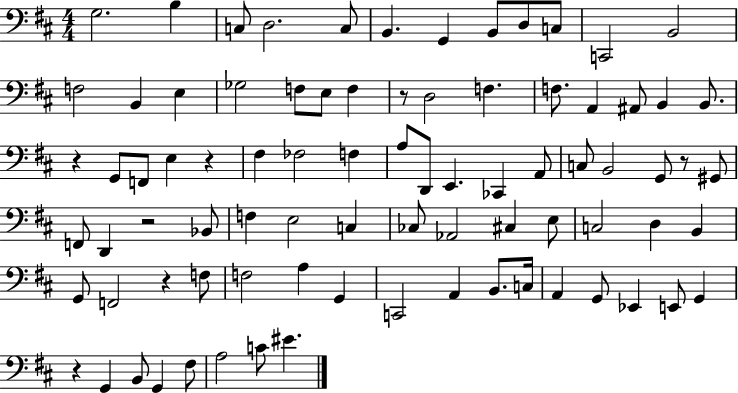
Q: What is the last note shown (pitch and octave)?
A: E#4